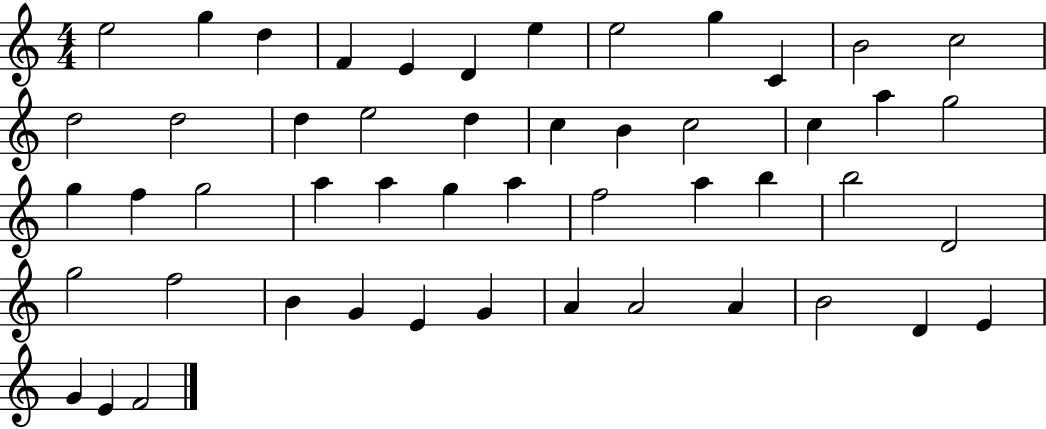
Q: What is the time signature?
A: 4/4